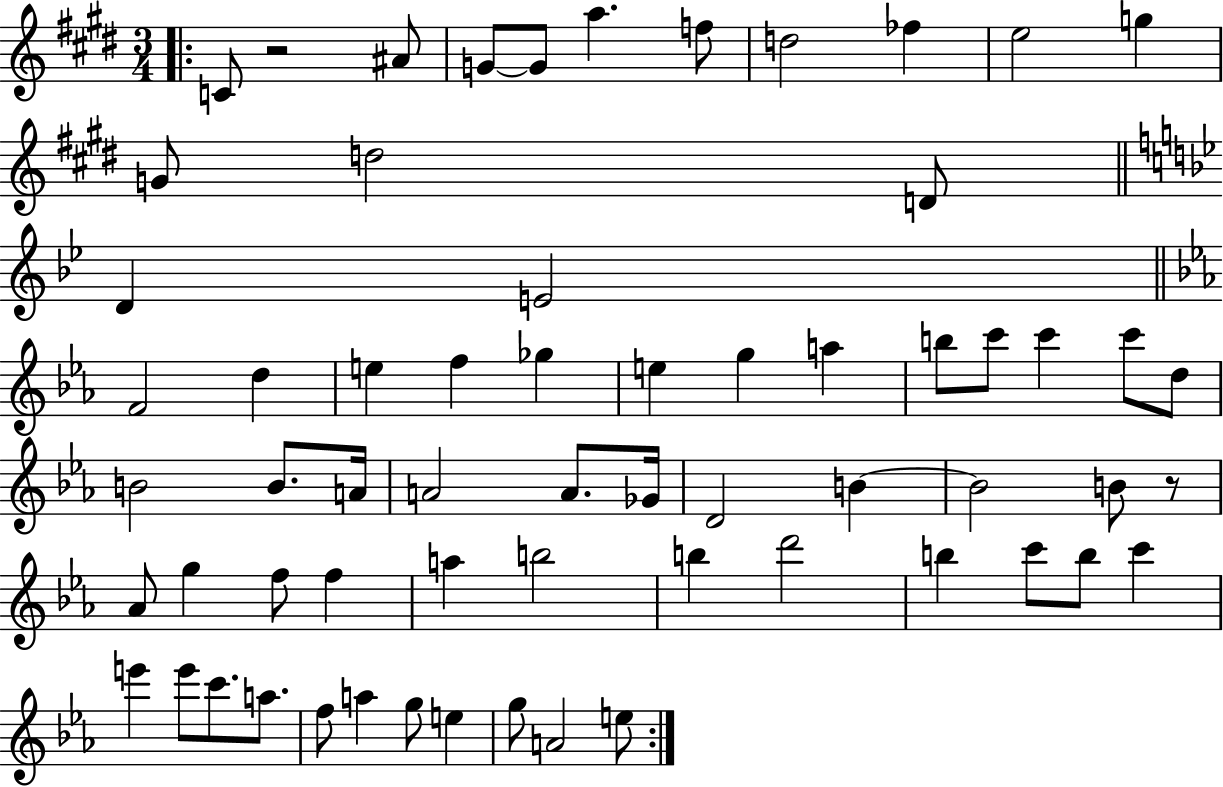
X:1
T:
M:3/4
L:1/8
K:E
|: =C z4 ^A | =G- =G a3 =f | =d4 _f2 | e4 =g2 |
=G =d4 =D ||
K:Gm
D2 =E4 ||
K:Eb
F4 d2 | =e2 f2 _g2 | =e2 g2 =a2 | =b c' c'2 c' d |
=B4 =B3/2 =A/2 | =A4 =A3/2 _G/2 | D4 =B2- | =B4 =B z |
A g2 f f2 | =a2 =b4 | =b2 d'4 | =b2 c' =b c'2 |
=e'2 =e' c'3/2 =a3/2 | f =a2 g =e2 | g =A4 =e :|